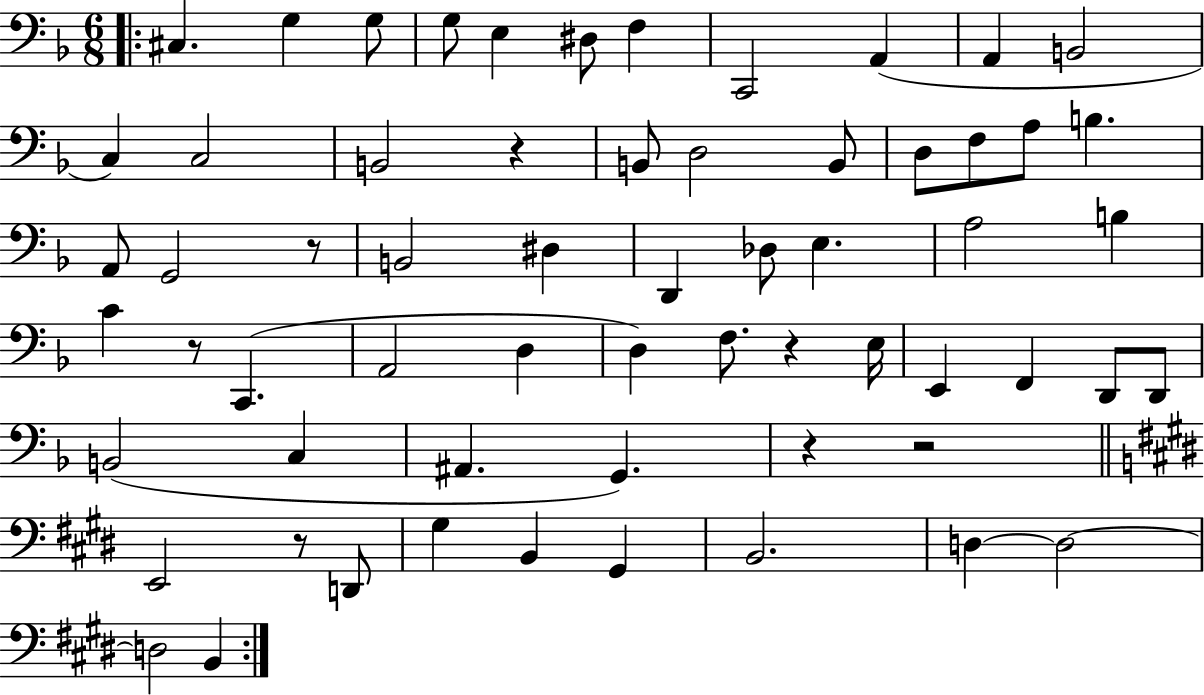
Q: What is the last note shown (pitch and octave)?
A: B2